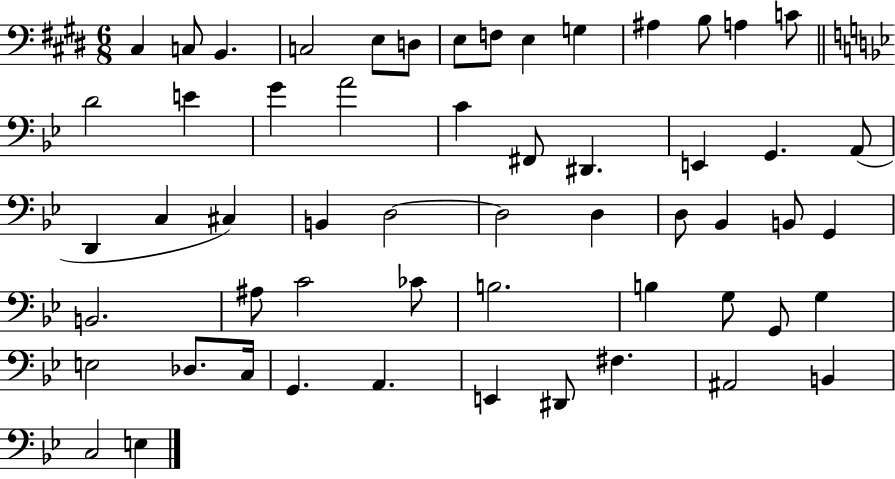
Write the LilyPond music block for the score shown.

{
  \clef bass
  \numericTimeSignature
  \time 6/8
  \key e \major
  cis4 c8 b,4. | c2 e8 d8 | e8 f8 e4 g4 | ais4 b8 a4 c'8 | \break \bar "||" \break \key g \minor d'2 e'4 | g'4 a'2 | c'4 fis,8 dis,4. | e,4 g,4. a,8( | \break d,4 c4 cis4) | b,4 d2~ | d2 d4 | d8 bes,4 b,8 g,4 | \break b,2. | ais8 c'2 ces'8 | b2. | b4 g8 g,8 g4 | \break e2 des8. c16 | g,4. a,4. | e,4 dis,8 fis4. | ais,2 b,4 | \break c2 e4 | \bar "|."
}